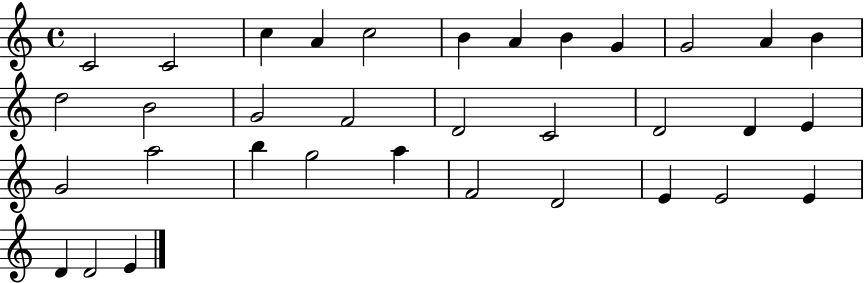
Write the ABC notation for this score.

X:1
T:
M:C
L:1/8
K:C
C4 C4 | c2 A2 c4 | B2 A2 B2 G2 | G4 A2 B2 |
d4 B4 | G4 F4 | D4 C4 | D4 D2 E2 |
G4 a4 | b2 g4 a2 | F4 D4 | E2 E4 E2 |
D2 D4 E2 |]